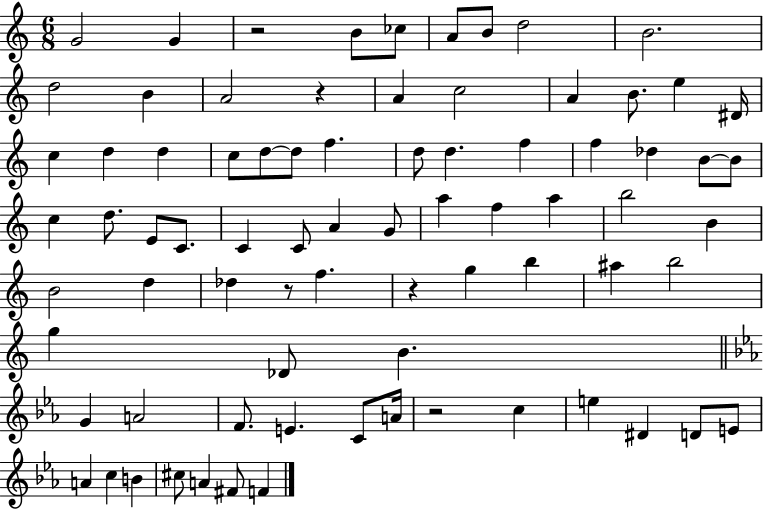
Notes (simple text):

G4/h G4/q R/h B4/e Cb5/e A4/e B4/e D5/h B4/h. D5/h B4/q A4/h R/q A4/q C5/h A4/q B4/e. E5/q D#4/s C5/q D5/q D5/q C5/e D5/e D5/e F5/q. D5/e D5/q. F5/q F5/q Db5/q B4/e B4/e C5/q D5/e. E4/e C4/e. C4/q C4/e A4/q G4/e A5/q F5/q A5/q B5/h B4/q B4/h D5/q Db5/q R/e F5/q. R/q G5/q B5/q A#5/q B5/h G5/q Db4/e B4/q. G4/q A4/h F4/e. E4/q. C4/e A4/s R/h C5/q E5/q D#4/q D4/e E4/e A4/q C5/q B4/q C#5/e A4/q F#4/e F4/q